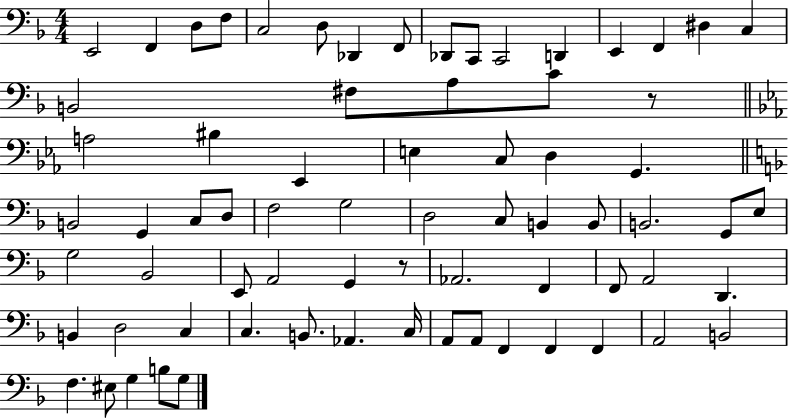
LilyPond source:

{
  \clef bass
  \numericTimeSignature
  \time 4/4
  \key f \major
  e,2 f,4 d8 f8 | c2 d8 des,4 f,8 | des,8 c,8 c,2 d,4 | e,4 f,4 dis4 c4 | \break b,2 fis8 a8 c'8 r8 | \bar "||" \break \key ees \major a2 bis4 ees,4 | e4 c8 d4 g,4. | \bar "||" \break \key d \minor b,2 g,4 c8 d8 | f2 g2 | d2 c8 b,4 b,8 | b,2. g,8 e8 | \break g2 bes,2 | e,8 a,2 g,4 r8 | aes,2. f,4 | f,8 a,2 d,4. | \break b,4 d2 c4 | c4. b,8. aes,4. c16 | a,8 a,8 f,4 f,4 f,4 | a,2 b,2 | \break f4. eis8 g4 b8 g8 | \bar "|."
}